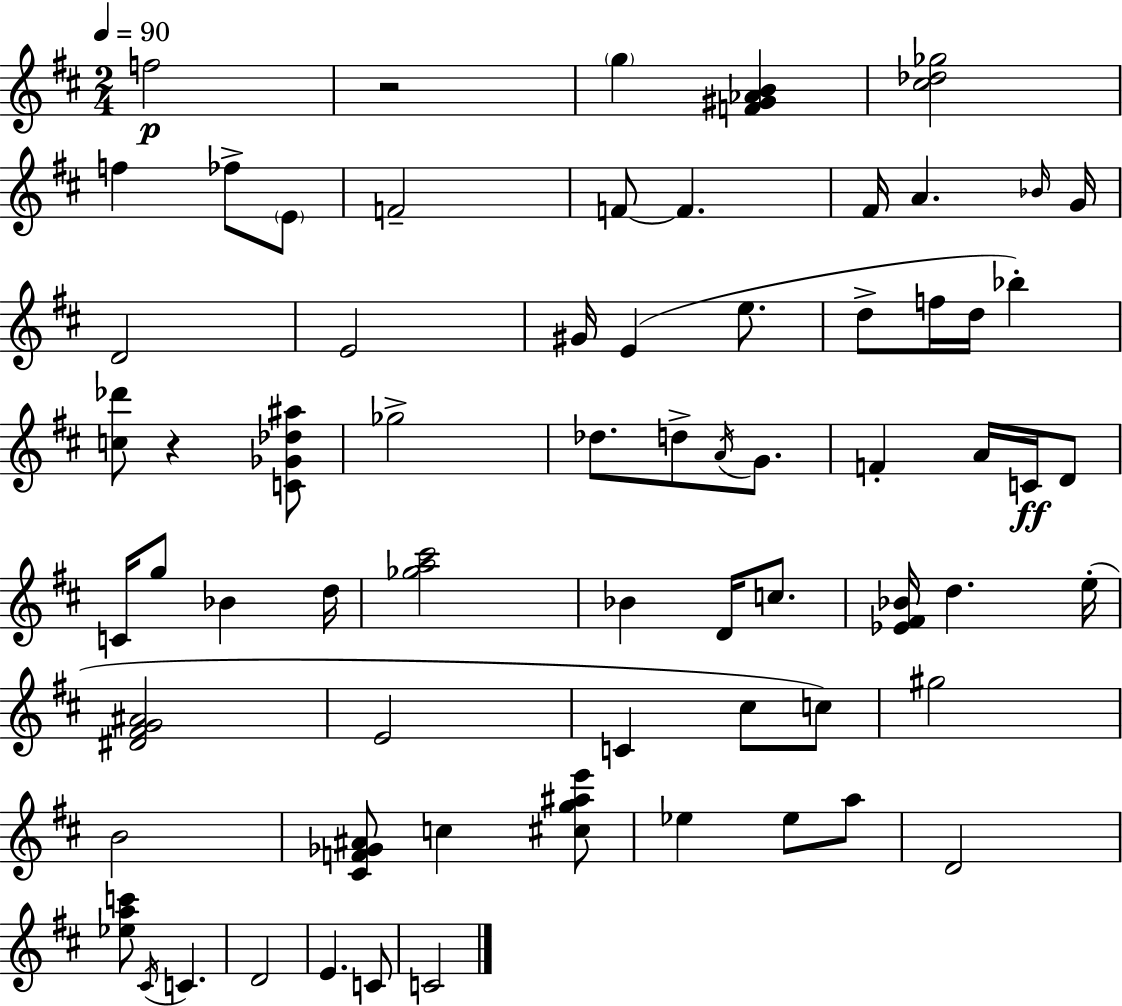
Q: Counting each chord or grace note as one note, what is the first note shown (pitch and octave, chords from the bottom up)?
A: F5